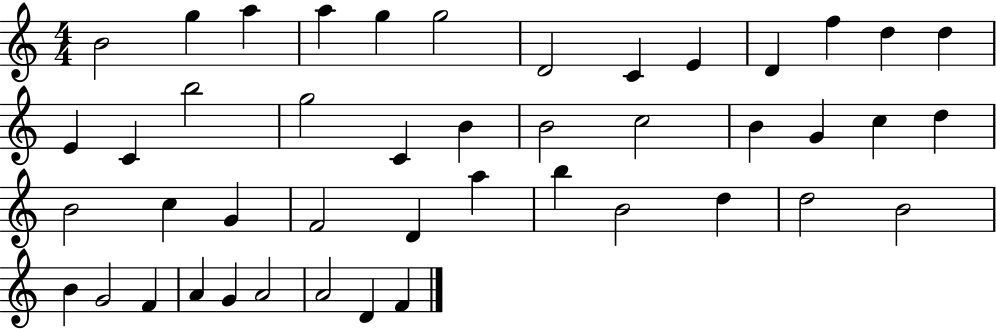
B4/h G5/q A5/q A5/q G5/q G5/h D4/h C4/q E4/q D4/q F5/q D5/q D5/q E4/q C4/q B5/h G5/h C4/q B4/q B4/h C5/h B4/q G4/q C5/q D5/q B4/h C5/q G4/q F4/h D4/q A5/q B5/q B4/h D5/q D5/h B4/h B4/q G4/h F4/q A4/q G4/q A4/h A4/h D4/q F4/q